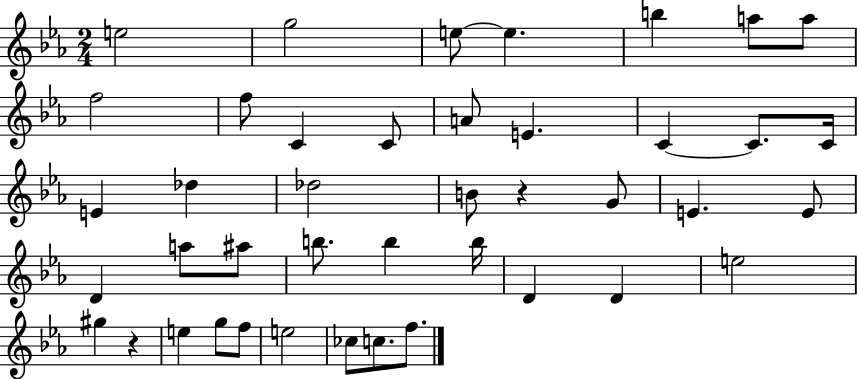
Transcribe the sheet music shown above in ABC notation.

X:1
T:
M:2/4
L:1/8
K:Eb
=e4 | g4 | =e- =e3 | =b2 =a =a |
f4 | f C2 C | =A =E3 | C2- C3/2 C/2 |
=E2 _d2 | _d4 | =B z2 G | =E3 =E |
D2 =a ^a | =b3/2 =b2 =b/2 | D2 D2 | =e4 |
^g2 z2 | =e2 g f | =e4 | _c =c3/2 f3/2 |]